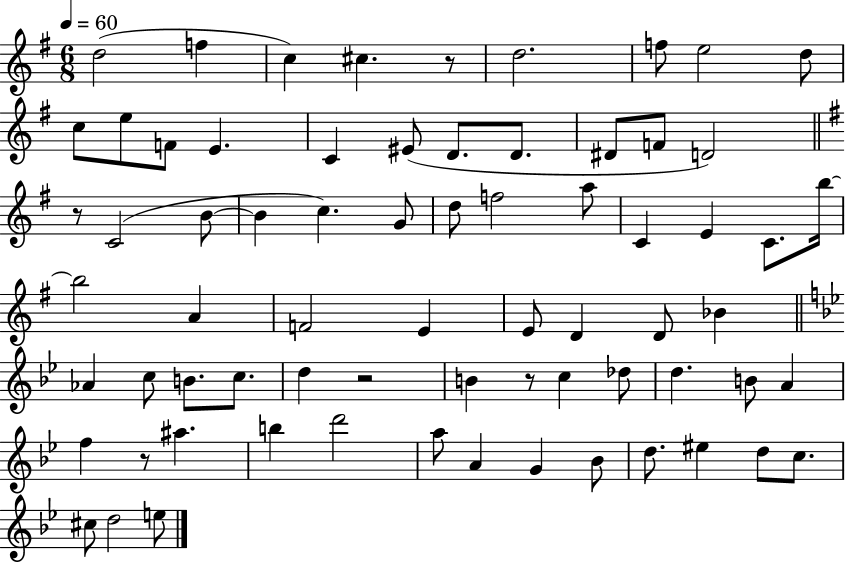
X:1
T:
M:6/8
L:1/8
Q:1/4=60
K:G
(d4 =f2 | c2) ^c3 z | d6 | =f e4 d |
c e =F E3 | C2 (^E D3/2 D3/2 | ^D =F =D4) ||
K:Em
z (C4 B- | B2 c3) G | d =f4 a | C2 E2 C3/2 b/2- |
b4 A2 | =F4 E2 | E D2 D _B2 ||
K:Bb
_A2 c =B3/2 c3/2 | d2 z4 | =B2 z c2 _d | d3 =B A2 |
f2 z ^a3 | =b2 d'4 | a A2 G2 B | d3/2 ^e2 d c3/2 |
^c d4 =e |]